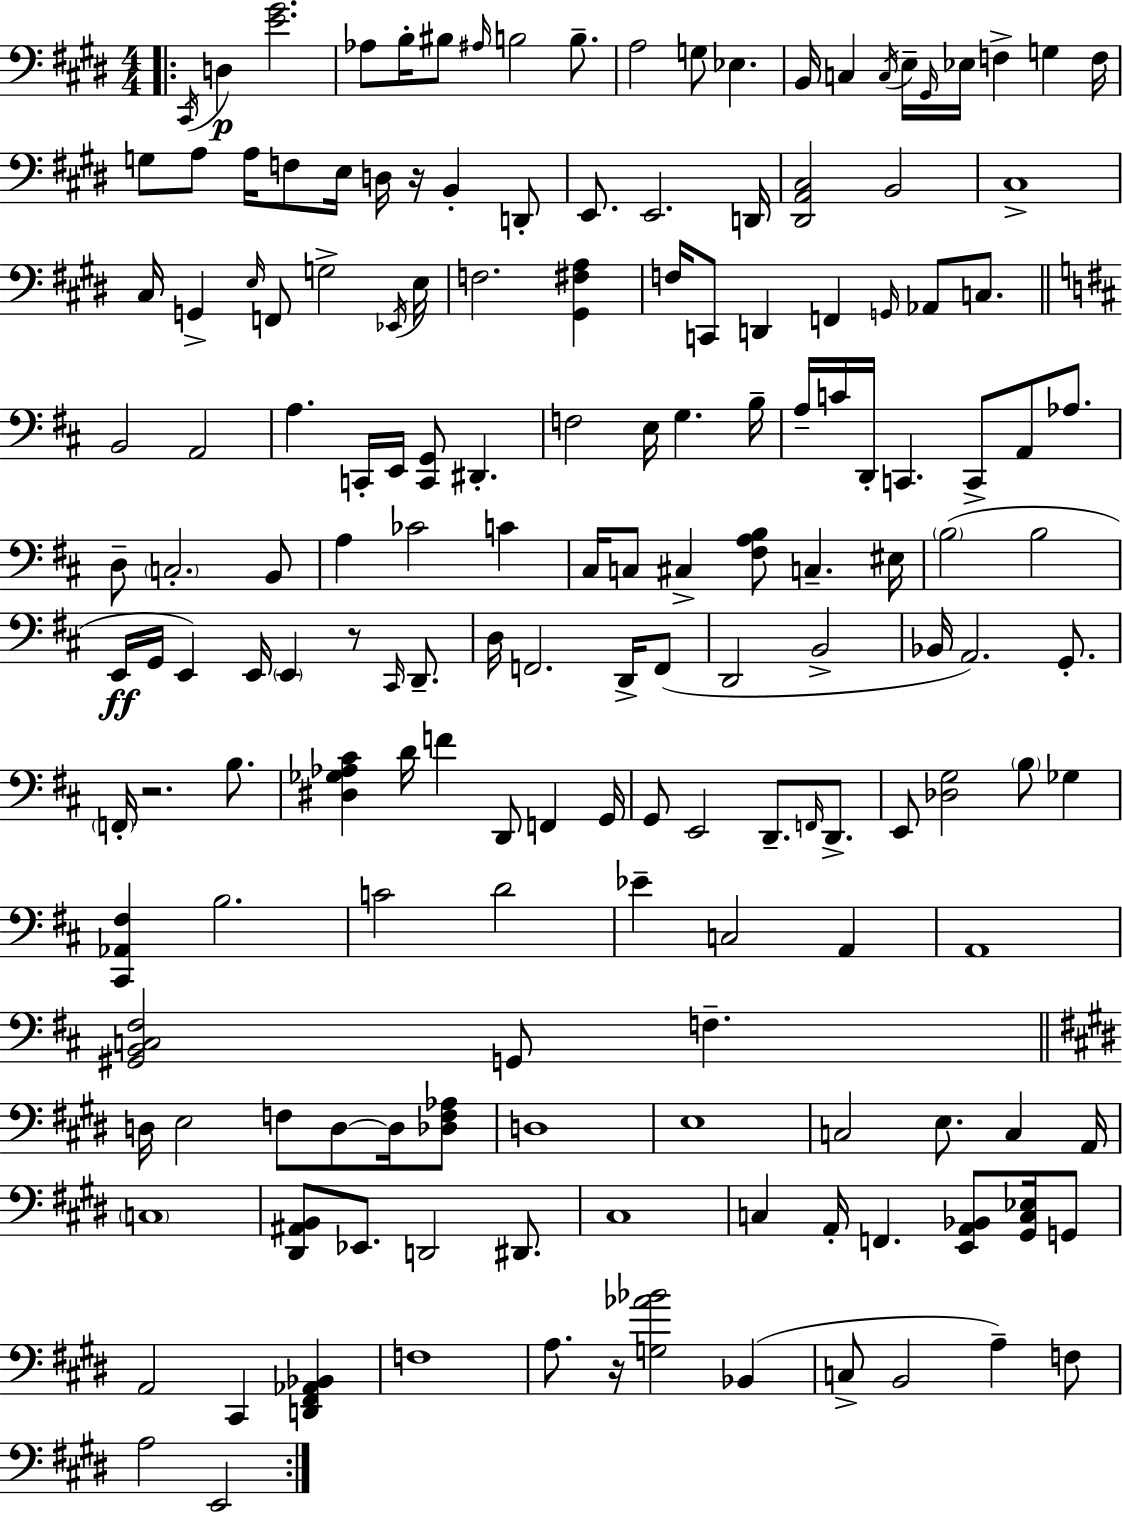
X:1
T:
M:4/4
L:1/8
K:E clef=bass
|: {/C,,/2} !p!=D,2 [EG]6 | _A, .B,/2 ^B, {^A,/2} =B,4 !tenuto!=B,3/2 | A,4 =G, _E,3 | B,,/2 =C,2 {/=C,/2} !tenuto!E,/2 {G,,/2} _E,/2 !accent!=F,2 =G,2 =F,/2 |
=G, A, A,/2 =F, E,/2 =D,/2 z/2 .B,,2 .=D,, | E,,3/2 E,,6 =D,,/2 | [D,,A,,C,]4 B,,4 | !accent!C,8 |
C,/2 !accent!=G,,2 {E,/2} =F,, !accent!=G,4 {/_E,,/2} =E,/2 | =F,6 [G,,^F,A,]2 | =F,/2 =C,, =D,,2 =F,,2 {=G,,/2} _A,, =C,3/2 ||
K:Bm clef=bass
B,,4 A,,4 | A,3 .=C,,/2 E,,/2 [=C,,G,,] .^D,,3 | =F,4 E,/2 G,3 !tenuto!B,/2 | !tenuto!A,/2 =C/2 .D,,/2 =C,,3 !accent!=C,, A,, _A,3/2 |
!tenuto!D, .=C,6 B,, | A,2 _C4 =C2 | C,/2 =C, !accent!^C,2 [F,A,B,] !tenuto!=C,3 ^E,/2 | (B,4 B,4 |
!ff!E,,/2 G,,/2 E,,2) E,,/2 E,,2 z {C,,/2} !tenuto!D,,3/2 | D,/2 =F,,6 !accent!D,,/2 (=F,, | D,,4 !accent!B,,4 | _B,,/2 A,,6) .G,,3/2 |
.=F,,/2 z6 B,3/2 | [^D,_G,_A,C]2 =D/2 =F2 =D,, =F,,2 =G,,/2 | G,, E,,4 !tenuto!D,,3/2 {=F,,/2} !accent!D,,3/2 | E,, [_D,G,]4 B, _G,2 |
[C,,_A,,F,]2 B,6 | =C4 D4 | !tenuto!_E2 =C,4 A,,2 | A,,8 |
[^G,,B,,=C,F,]4 =G,, !tenuto!=F,3 ||
K:E clef=bass
=D,/2 E,4 =F, =D,- =D,/2 [_D,=F,_A,] | =D,8 | E,8 | =C,4 E,3/2 =C,2 A,,/2 |
=C,8 | [D,,^A,,B,,] _E,,3/2 =D,,4 ^D,,3/2 | C,8 | =C,2 .A,,/2 =F,,3 [E,,A,,_B,,] [G,,=C,_E,]/2 =G,, |
A,,4 C,,2 [=D,,F,,_A,,_B,,]2 | =F,8 | A,3/2 z/2 [=G,_A_B]4 (_B,,2 | !accent!=C, B,,4 !tenuto!A,2) =F, |
A,4 E,,4 :|